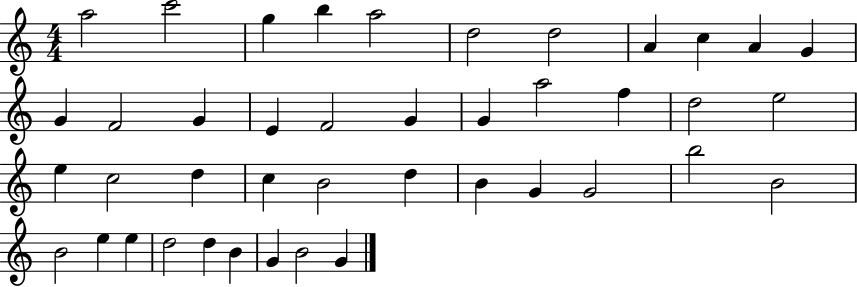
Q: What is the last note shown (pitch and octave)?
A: G4